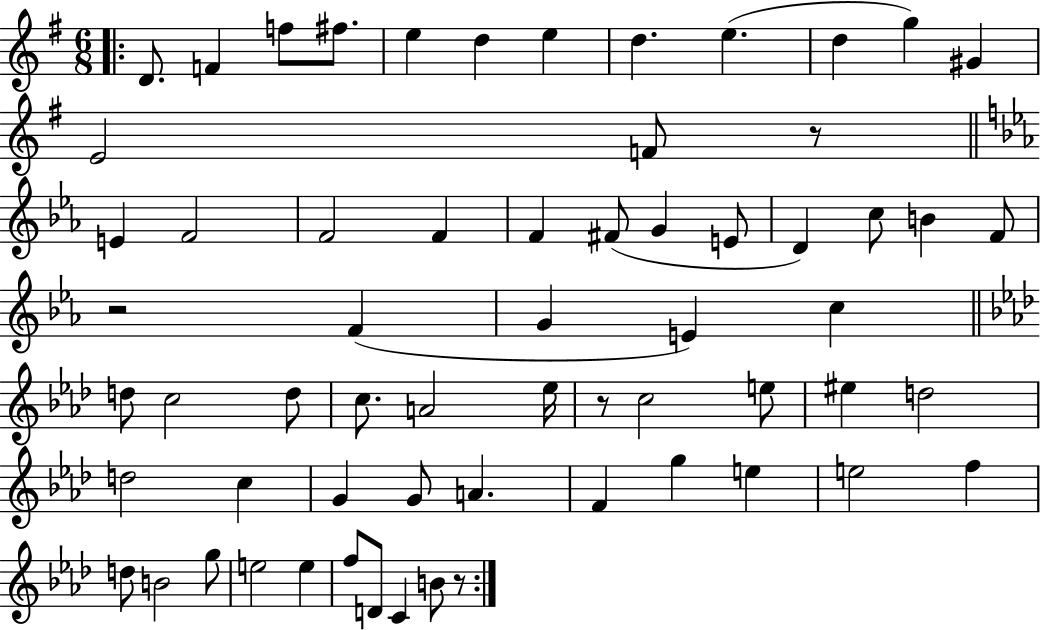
{
  \clef treble
  \numericTimeSignature
  \time 6/8
  \key g \major
  \repeat volta 2 { \bar ".|:" d'8. f'4 f''8 fis''8. | e''4 d''4 e''4 | d''4. e''4.( | d''4 g''4) gis'4 | \break e'2 f'8 r8 | \bar "||" \break \key ees \major e'4 f'2 | f'2 f'4 | f'4 fis'8( g'4 e'8 | d'4) c''8 b'4 f'8 | \break r2 f'4( | g'4 e'4) c''4 | \bar "||" \break \key f \minor d''8 c''2 d''8 | c''8. a'2 ees''16 | r8 c''2 e''8 | eis''4 d''2 | \break d''2 c''4 | g'4 g'8 a'4. | f'4 g''4 e''4 | e''2 f''4 | \break d''8 b'2 g''8 | e''2 e''4 | f''8 d'8 c'4 b'8 r8 | }
}